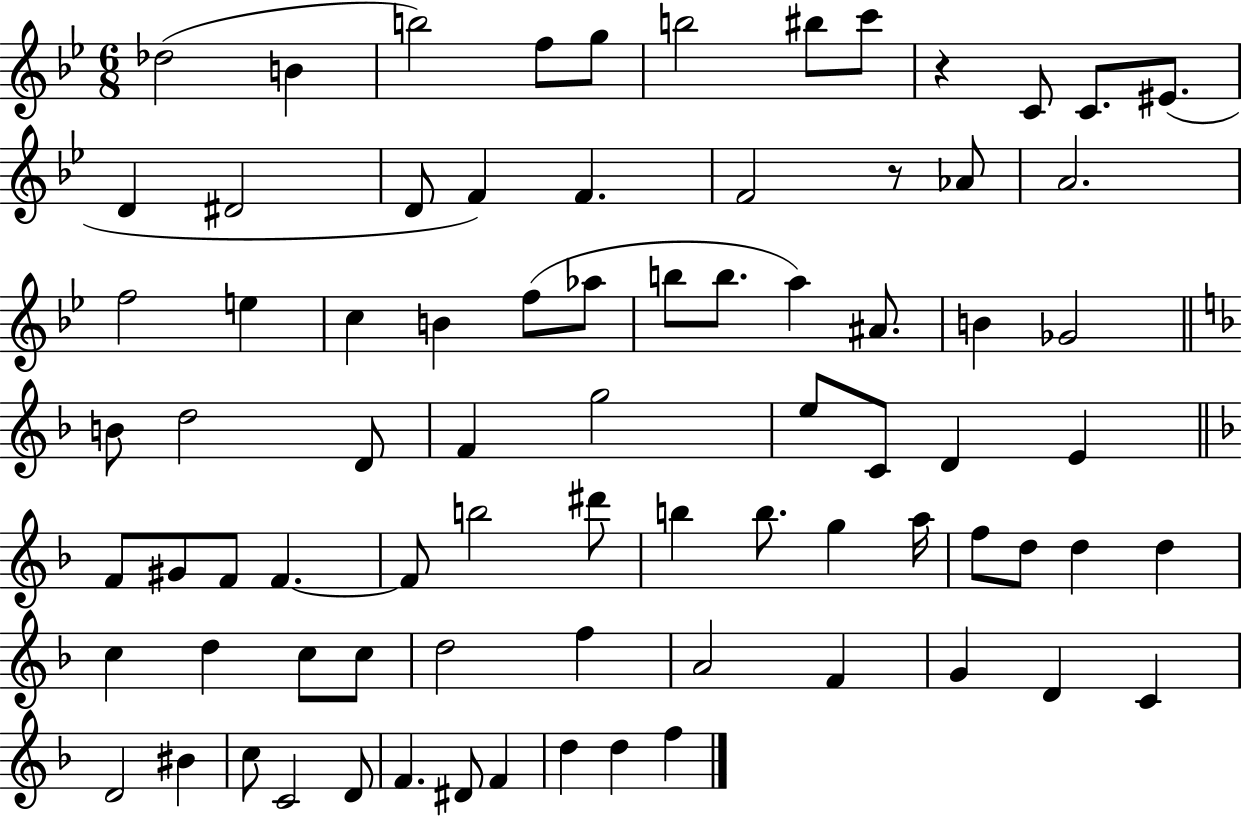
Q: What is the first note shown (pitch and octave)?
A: Db5